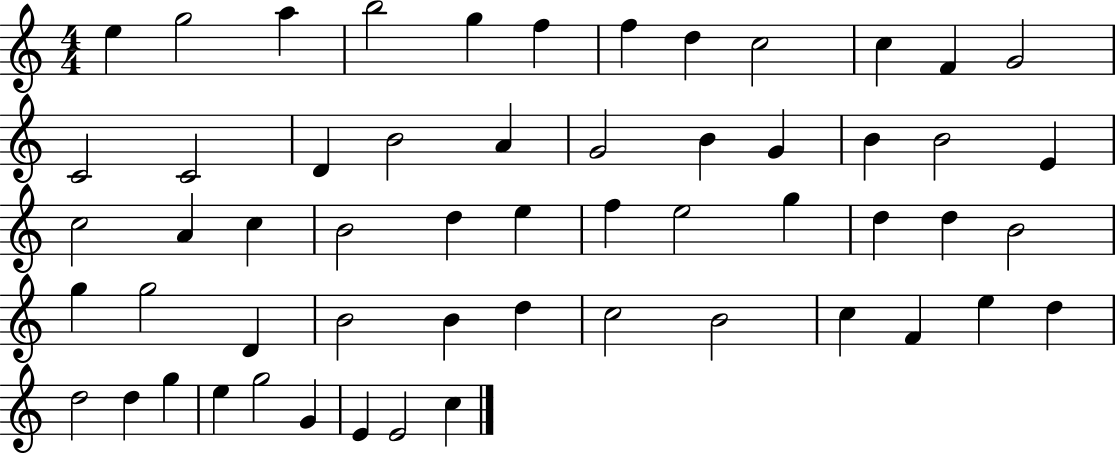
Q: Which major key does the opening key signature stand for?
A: C major